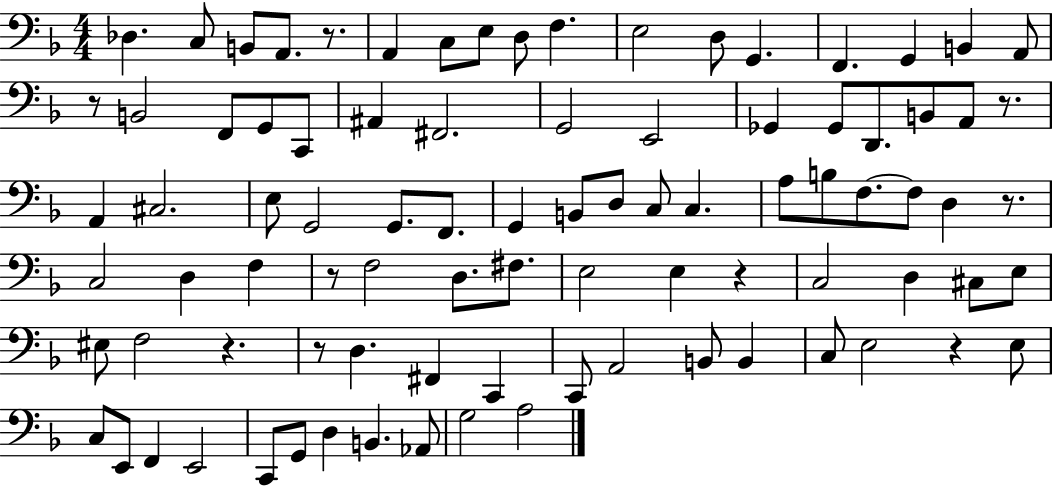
Db3/q. C3/e B2/e A2/e. R/e. A2/q C3/e E3/e D3/e F3/q. E3/h D3/e G2/q. F2/q. G2/q B2/q A2/e R/e B2/h F2/e G2/e C2/e A#2/q F#2/h. G2/h E2/h Gb2/q Gb2/e D2/e. B2/e A2/e R/e. A2/q C#3/h. E3/e G2/h G2/e. F2/e. G2/q B2/e D3/e C3/e C3/q. A3/e B3/e F3/e. F3/e D3/q R/e. C3/h D3/q F3/q R/e F3/h D3/e. F#3/e. E3/h E3/q R/q C3/h D3/q C#3/e E3/e E#3/e F3/h R/q. R/e D3/q. F#2/q C2/q C2/e A2/h B2/e B2/q C3/e E3/h R/q E3/e C3/e E2/e F2/q E2/h C2/e G2/e D3/q B2/q. Ab2/e G3/h A3/h